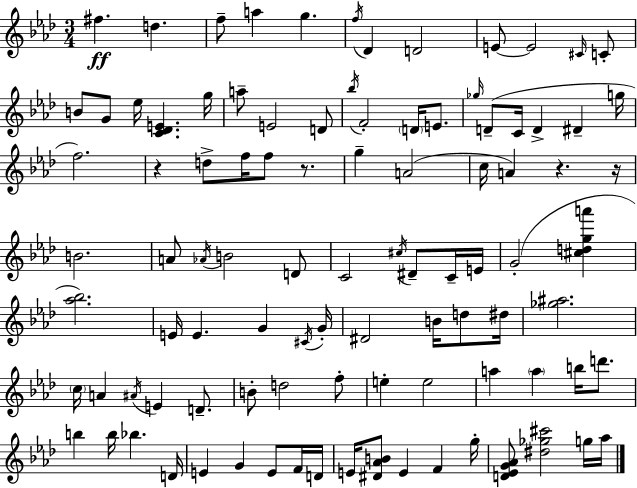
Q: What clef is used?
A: treble